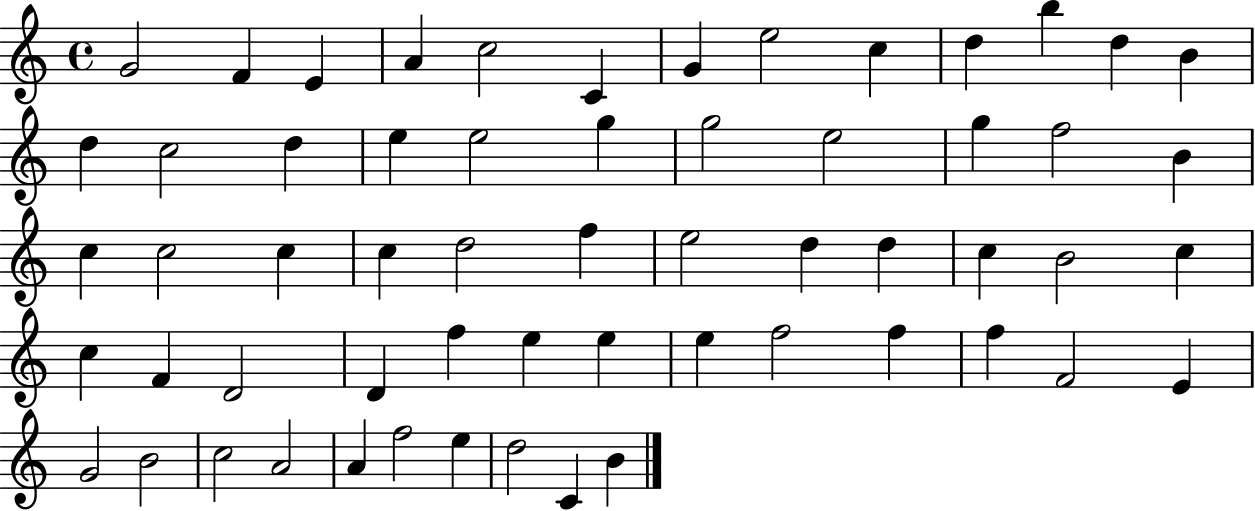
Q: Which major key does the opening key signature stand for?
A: C major